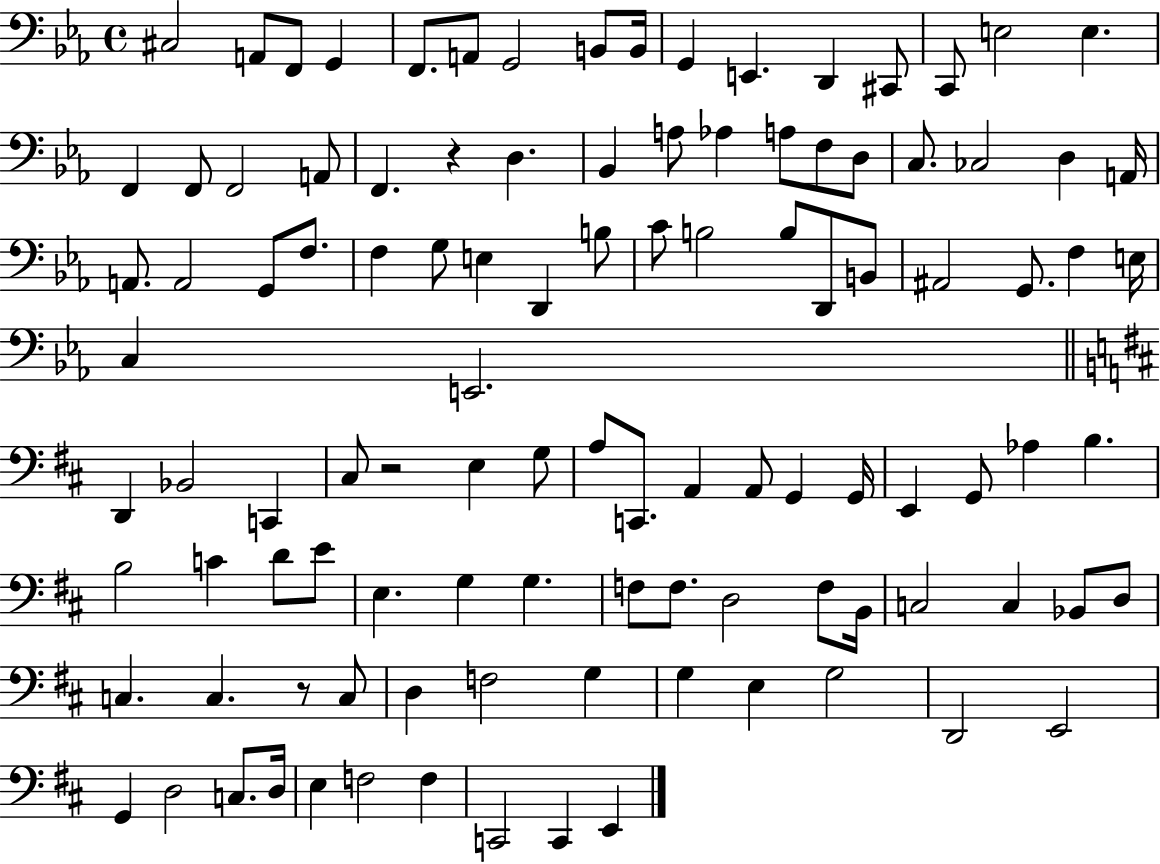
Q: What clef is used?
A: bass